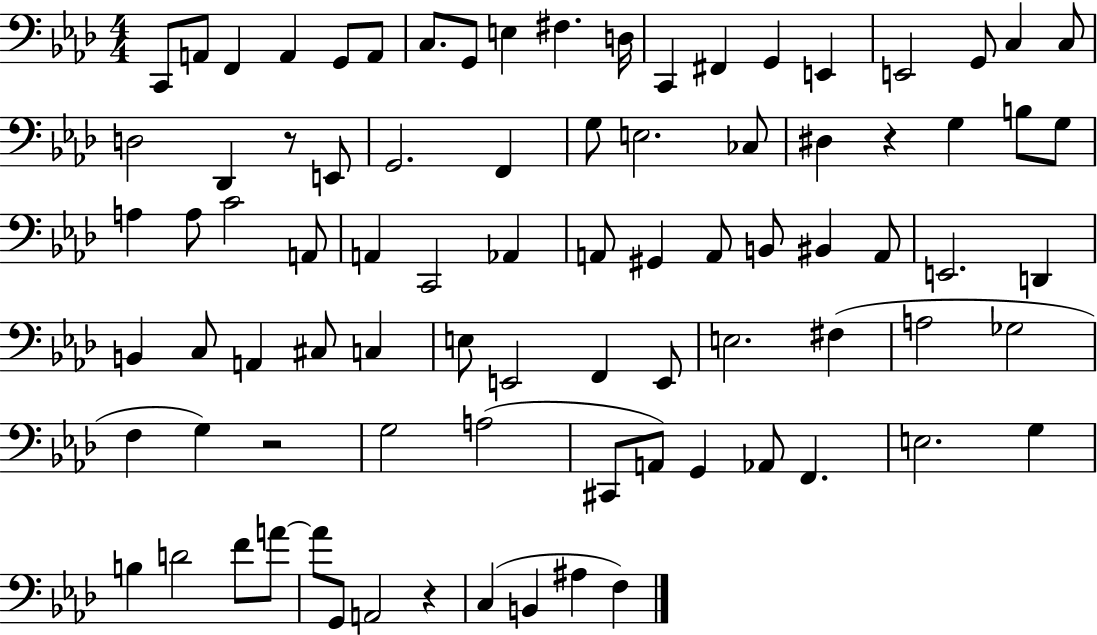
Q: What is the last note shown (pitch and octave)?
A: F3